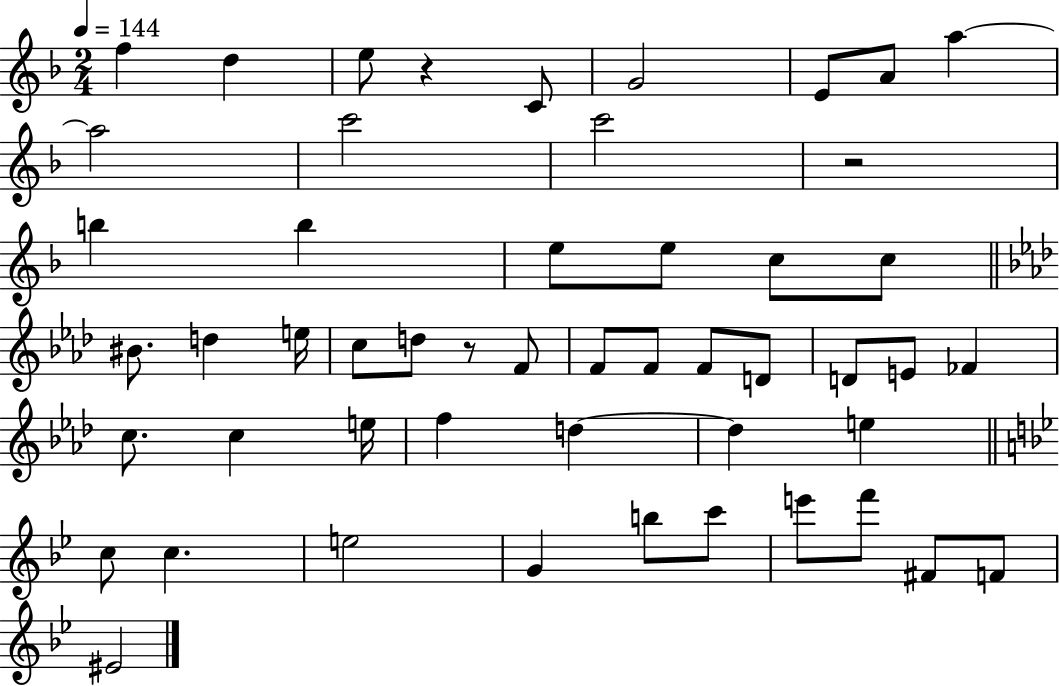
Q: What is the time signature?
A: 2/4